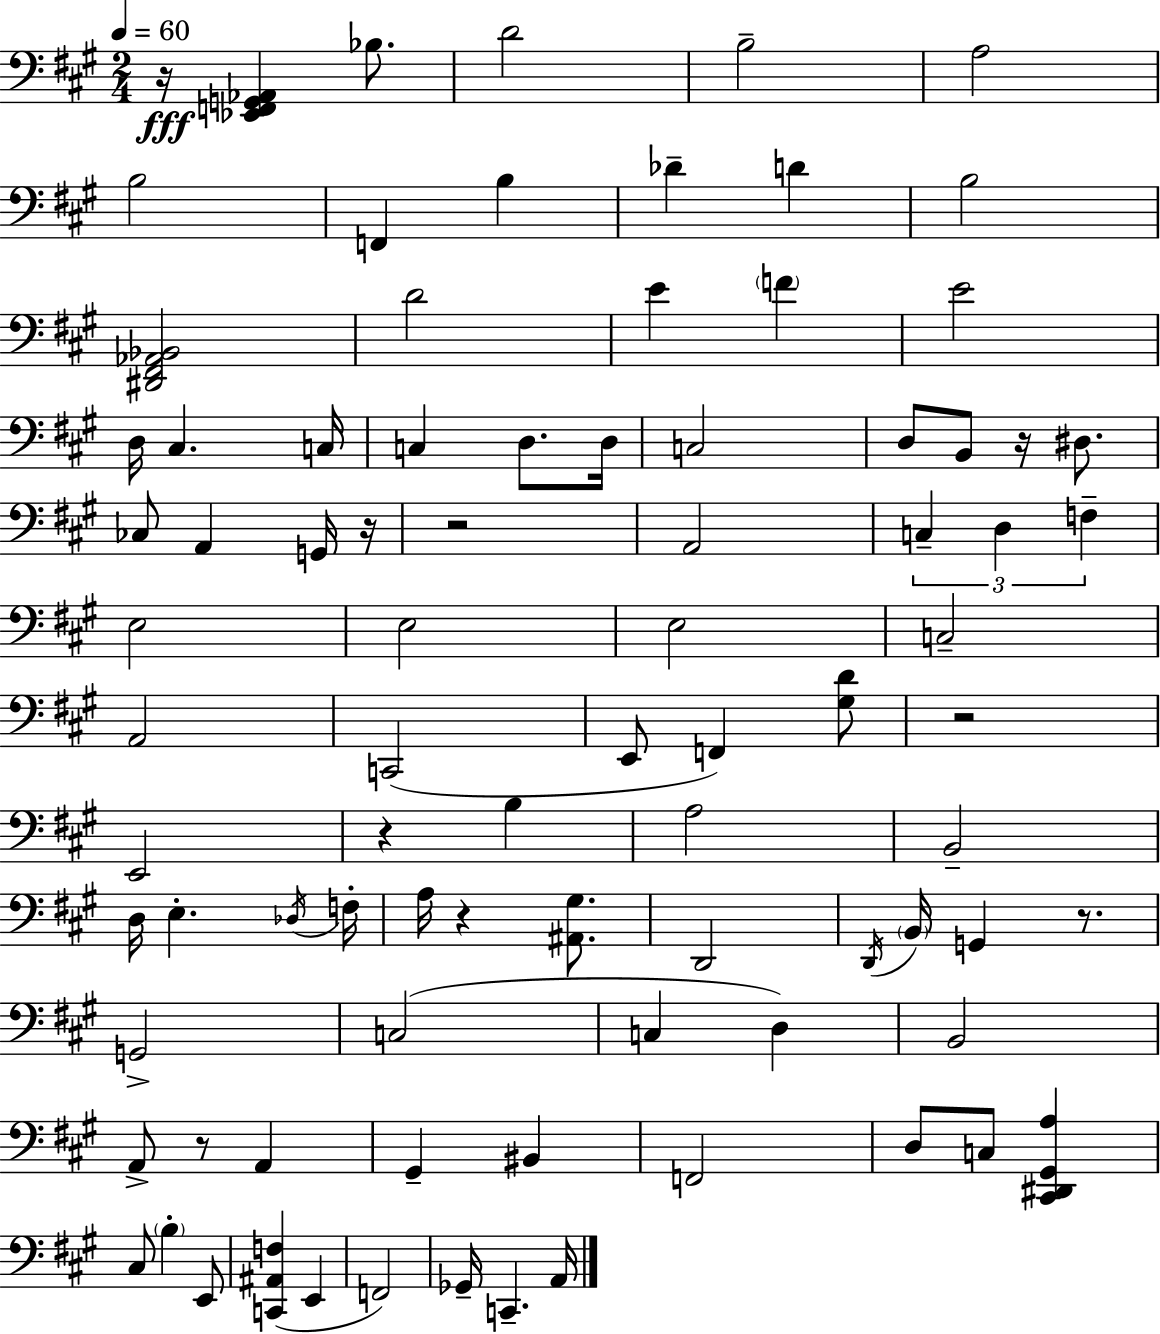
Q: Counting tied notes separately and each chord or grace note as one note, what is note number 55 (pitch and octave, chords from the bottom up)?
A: B2